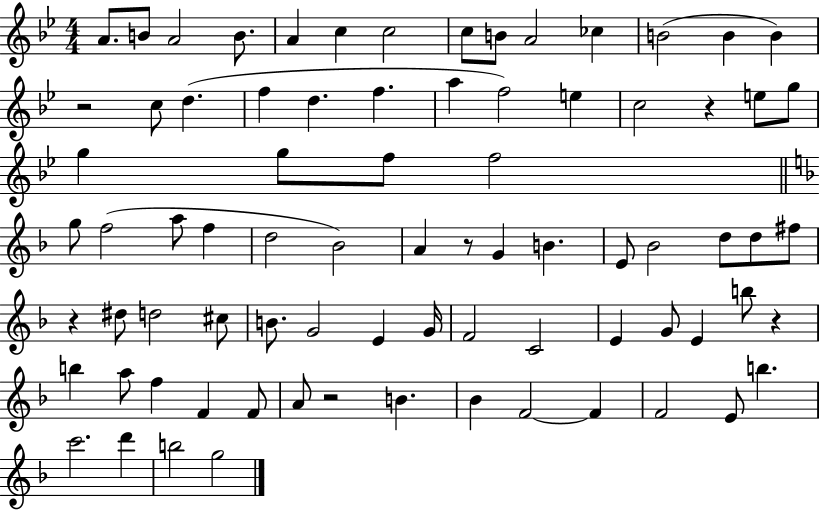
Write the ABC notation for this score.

X:1
T:
M:4/4
L:1/8
K:Bb
A3/2 =B A4 =B3/2 | A2 c2 c4 | c =B A4 _c2 | (=B4 =B2 =B2) |
z4 c (d3 | f2 d3 f3 | a2 f4) =e2 | c4 z2 =e g |
g2 g f f4 ||
K:F
g (f4 a f2 | d4 B4) | A2 z G2 =B3 | E B4 d d ^f |
z2 ^d =d4 ^c | =B3/2 G4 E2 G/2 | F4 C4 | E2 G E2 =b z2 |
=b2 a f2 F2 F | A z4 =B3 | B2 F4- F2 | F4 E =b3 |
c'6 d'2 | =b4 g4 |]